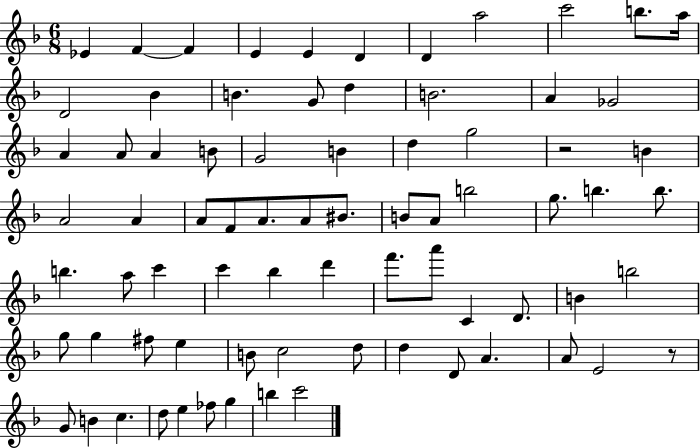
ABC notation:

X:1
T:
M:6/8
L:1/8
K:F
_E2 F2- F2 | E2 E2 D2 | D2 a4 | c'4 =b3/2 a/2 |
D4 B2 | =B3 G d2 | =B6 | A2 _G4 |
A2 A A2 =B | G4 =B2 | d2 g4 | z4 =B2 |
A4 A2 | A F A3/2 A ^B3/2 | =B A =b4 | g3/2 =b3 =b3/2 |
=b3 a c'2 | c'2 b2 d'2 | f'3/2 a' C2 D3/2 | =B2 =b4 |
g g2 ^f e2 | =B c4 d | d2 D A3 | A E4 z |
G =B2 c3 | d e2 _f g2 | =b2 c'4 |]